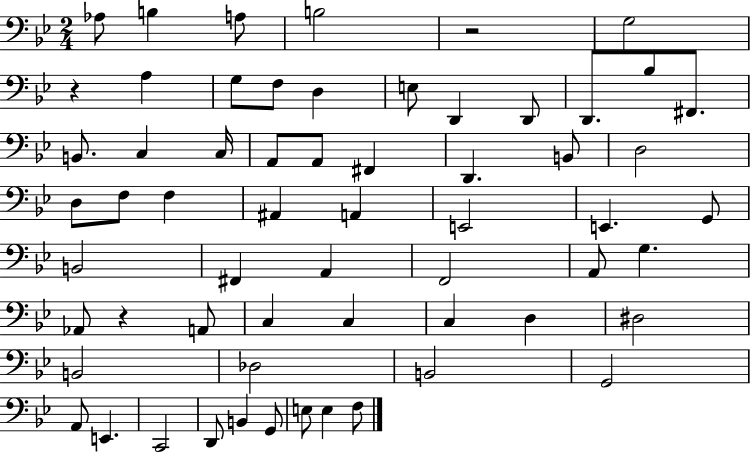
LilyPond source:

{
  \clef bass
  \numericTimeSignature
  \time 2/4
  \key bes \major
  aes8 b4 a8 | b2 | r2 | g2 | \break r4 a4 | g8 f8 d4 | e8 d,4 d,8 | d,8. bes8 fis,8. | \break b,8. c4 c16 | a,8 a,8 fis,4 | d,4. b,8 | d2 | \break d8 f8 f4 | ais,4 a,4 | e,2 | e,4. g,8 | \break b,2 | fis,4 a,4 | f,2 | a,8 g4. | \break aes,8 r4 a,8 | c4 c4 | c4 d4 | dis2 | \break b,2 | des2 | b,2 | g,2 | \break a,8 e,4. | c,2 | d,8 b,4 g,8 | e8 e4 f8 | \break \bar "|."
}